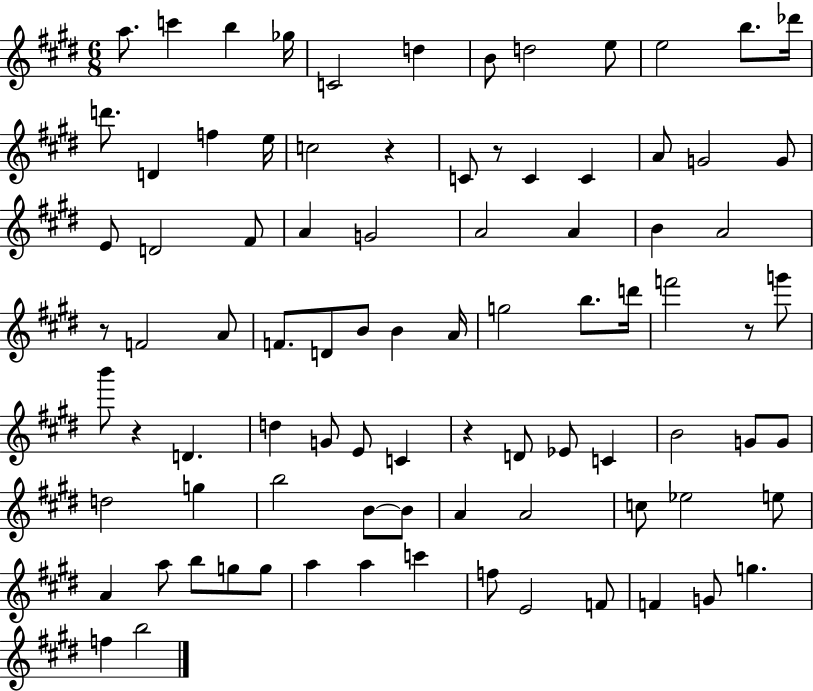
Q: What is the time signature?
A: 6/8